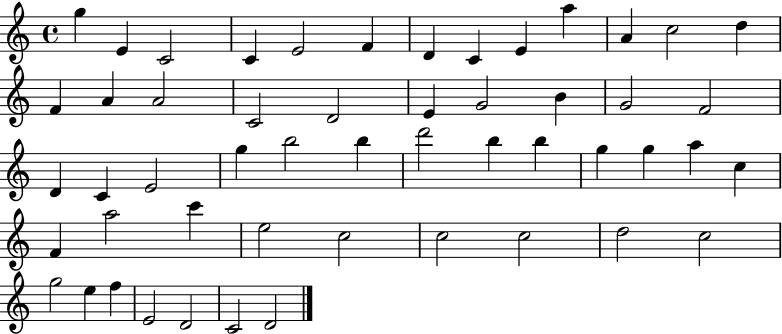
G5/q E4/q C4/h C4/q E4/h F4/q D4/q C4/q E4/q A5/q A4/q C5/h D5/q F4/q A4/q A4/h C4/h D4/h E4/q G4/h B4/q G4/h F4/h D4/q C4/q E4/h G5/q B5/h B5/q D6/h B5/q B5/q G5/q G5/q A5/q C5/q F4/q A5/h C6/q E5/h C5/h C5/h C5/h D5/h C5/h G5/h E5/q F5/q E4/h D4/h C4/h D4/h